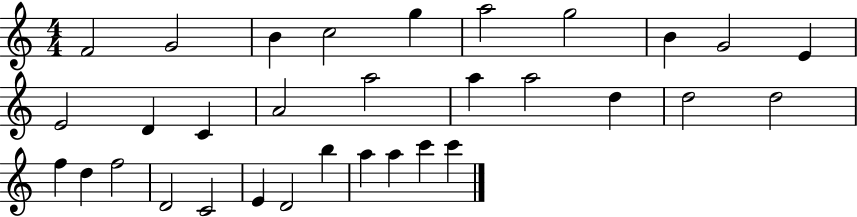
{
  \clef treble
  \numericTimeSignature
  \time 4/4
  \key c \major
  f'2 g'2 | b'4 c''2 g''4 | a''2 g''2 | b'4 g'2 e'4 | \break e'2 d'4 c'4 | a'2 a''2 | a''4 a''2 d''4 | d''2 d''2 | \break f''4 d''4 f''2 | d'2 c'2 | e'4 d'2 b''4 | a''4 a''4 c'''4 c'''4 | \break \bar "|."
}